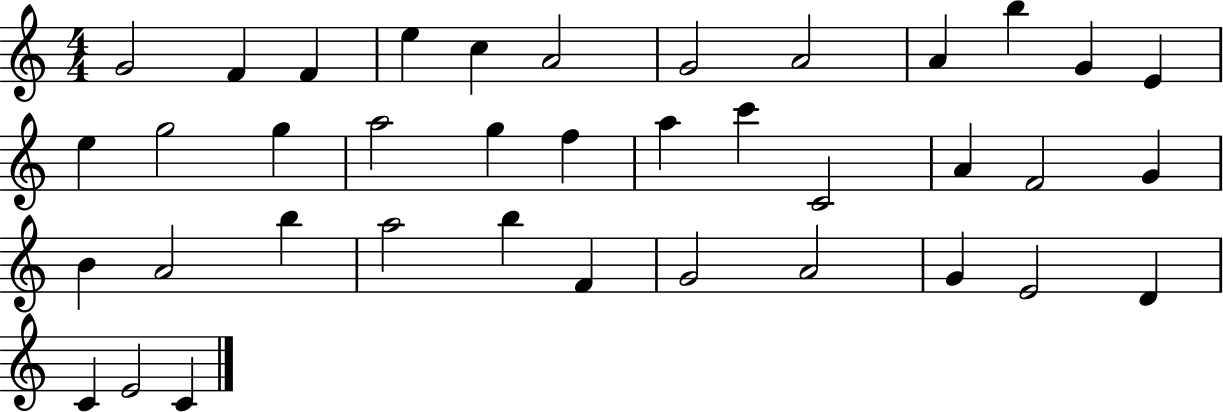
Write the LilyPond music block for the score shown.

{
  \clef treble
  \numericTimeSignature
  \time 4/4
  \key c \major
  g'2 f'4 f'4 | e''4 c''4 a'2 | g'2 a'2 | a'4 b''4 g'4 e'4 | \break e''4 g''2 g''4 | a''2 g''4 f''4 | a''4 c'''4 c'2 | a'4 f'2 g'4 | \break b'4 a'2 b''4 | a''2 b''4 f'4 | g'2 a'2 | g'4 e'2 d'4 | \break c'4 e'2 c'4 | \bar "|."
}